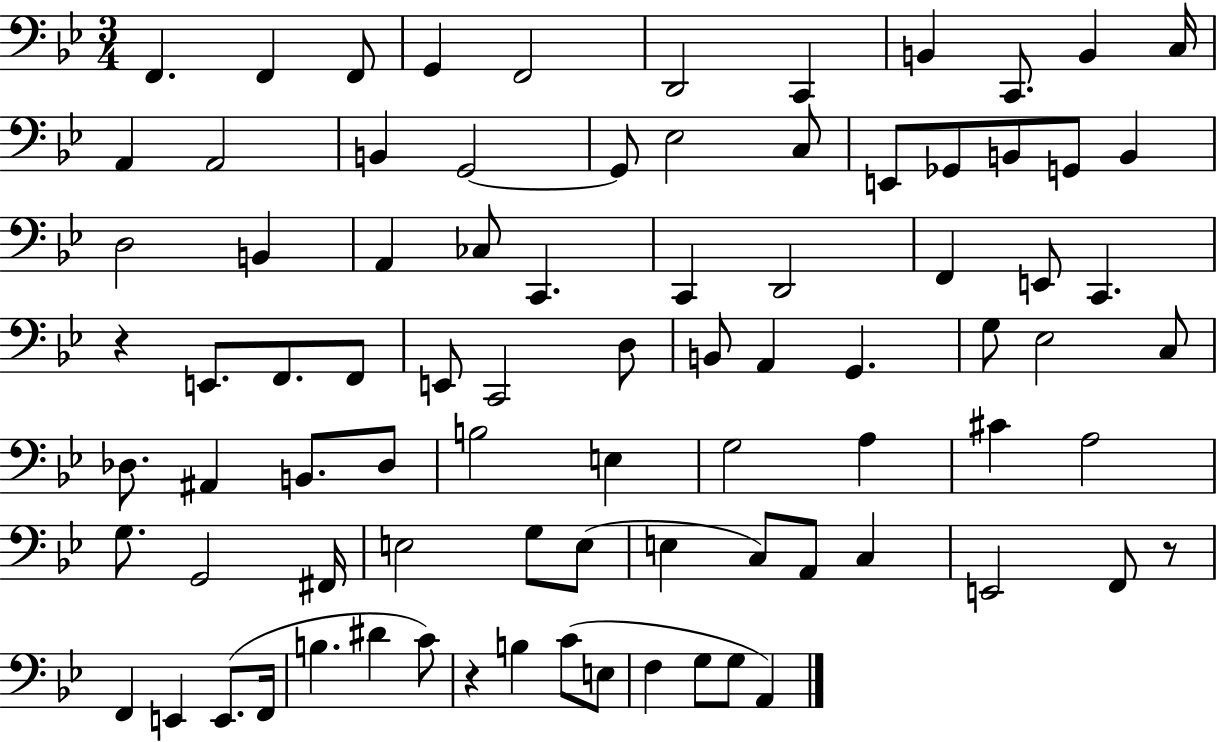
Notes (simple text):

F2/q. F2/q F2/e G2/q F2/h D2/h C2/q B2/q C2/e. B2/q C3/s A2/q A2/h B2/q G2/h G2/e Eb3/h C3/e E2/e Gb2/e B2/e G2/e B2/q D3/h B2/q A2/q Cb3/e C2/q. C2/q D2/h F2/q E2/e C2/q. R/q E2/e. F2/e. F2/e E2/e C2/h D3/e B2/e A2/q G2/q. G3/e Eb3/h C3/e Db3/e. A#2/q B2/e. Db3/e B3/h E3/q G3/h A3/q C#4/q A3/h G3/e. G2/h F#2/s E3/h G3/e E3/e E3/q C3/e A2/e C3/q E2/h F2/e R/e F2/q E2/q E2/e. F2/s B3/q. D#4/q C4/e R/q B3/q C4/e E3/e F3/q G3/e G3/e A2/q